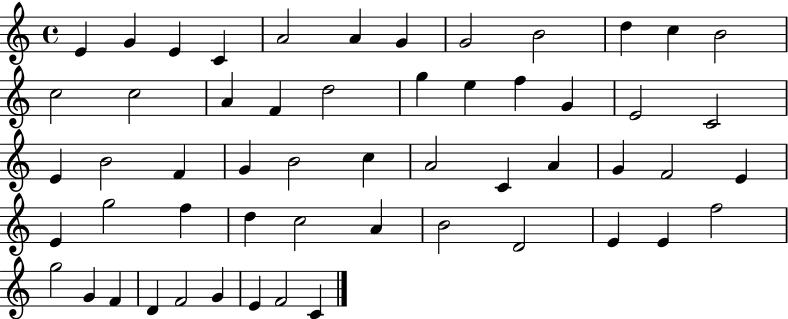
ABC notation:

X:1
T:
M:C
L:1/8
K:C
E2 G2 E2 C2 | A4 A2 G2 | G4 B4 | d2 c2 B4 |
c4 c4 | A2 F2 d4 | g2 e2 f2 G2 | E4 C4 |
E2 B4 F2 | G2 B4 c2 | A4 C2 A2 | G2 F4 E2 |
E2 g4 f2 | d2 c4 A2 | B4 D4 | E2 E2 f4 |
g4 G2 F2 | D2 F4 G2 | E2 F4 C2 |]